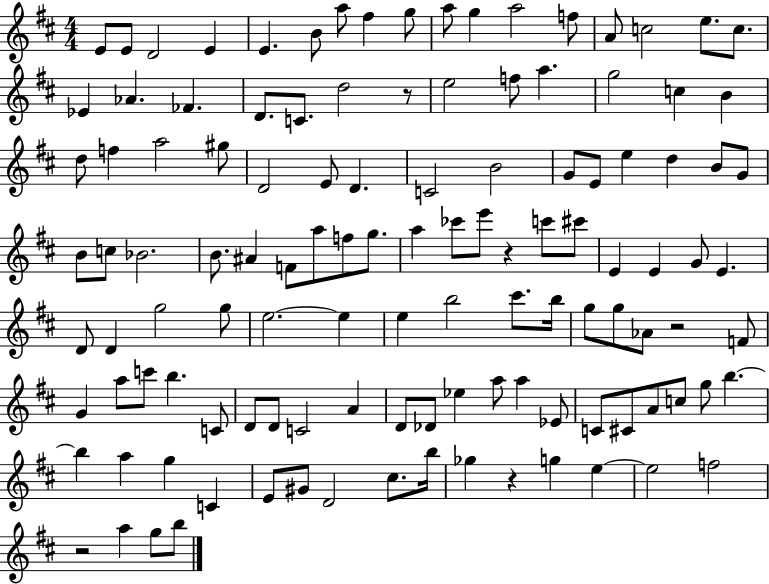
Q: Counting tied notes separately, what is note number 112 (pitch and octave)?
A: A5